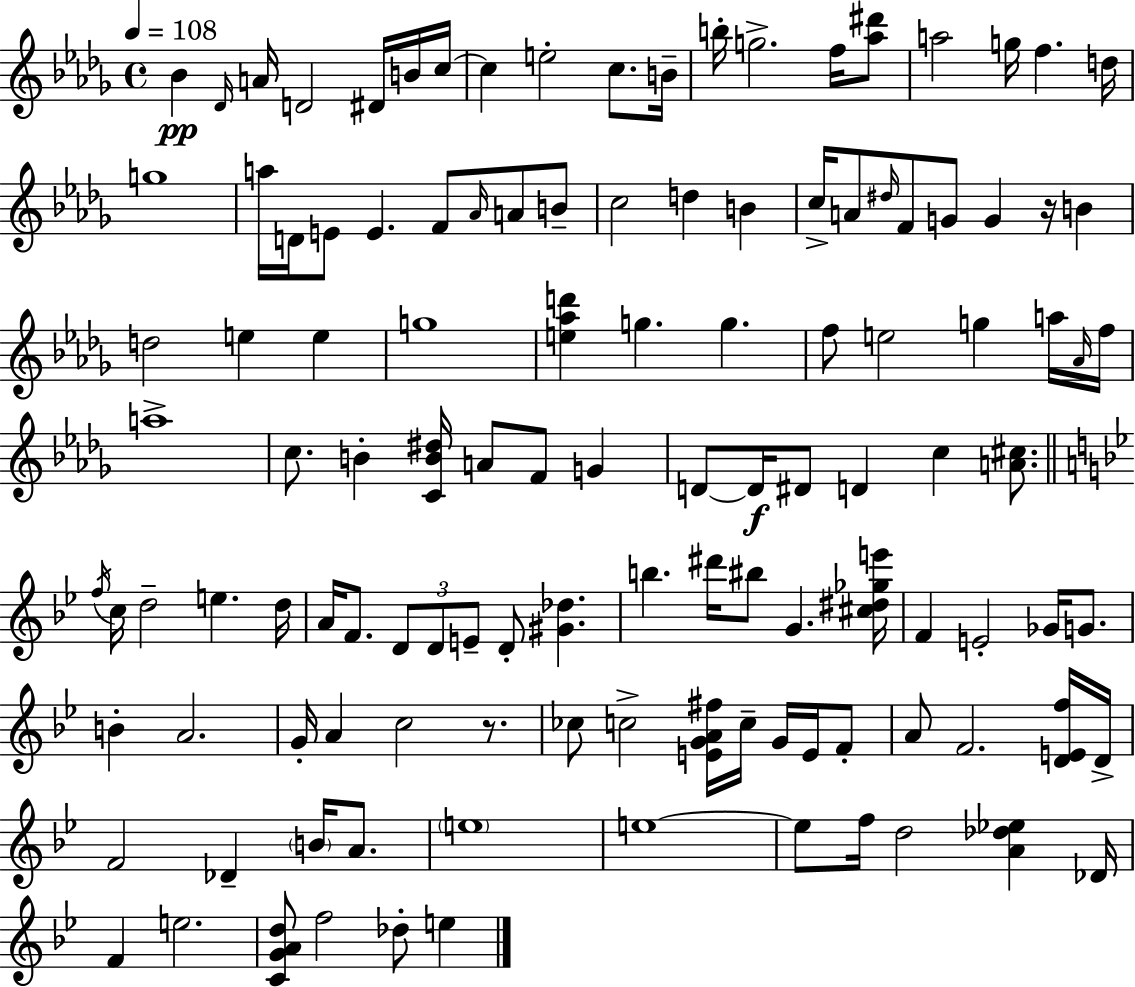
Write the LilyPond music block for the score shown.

{
  \clef treble
  \time 4/4
  \defaultTimeSignature
  \key bes \minor
  \tempo 4 = 108
  bes'4\pp \grace { des'16 } a'16 d'2 dis'16 b'16 c''16~ | c''4 e''2-. c''8. b'16-- | b''16-. g''2.-> f''16 <aes'' dis'''>8 | a''2 g''16 f''4. d''16 | \break g''1 | a''16 d'16 e'8 e'4. f'8 \grace { aes'16 } a'8 b'8-- | c''2 d''4 b'4 | c''16-> a'8 \grace { dis''16 } f'8 g'8 g'4 r16 b'4 | \break d''2 e''4 e''4 | g''1 | <e'' aes'' d'''>4 g''4. g''4. | f''8 e''2 g''4 a''16 \grace { aes'16 } f''16 | \break a''1-> | c''8. b'4-. <c' b' dis''>16 a'8 f'8 g'4 | d'8~ d'16\f dis'8 d'4 c''4 <a' cis''>8. | \bar "||" \break \key bes \major \acciaccatura { f''16 } c''16 d''2-- e''4. d''16 | a'16 f'8. \tuplet 3/2 { d'8 d'8 e'8-- } d'8-. <gis' des''>4. | b''4. dis'''16 bis''8 g'4. <cis'' dis'' ges'' e'''>16 | f'4 e'2-. ges'16 g'8. | \break b'4-. a'2. | g'16-. a'4 c''2 r8. | ces''8 c''2-> <e' g' a' fis''>16 c''16-- g'16 e'16 f'8-. | a'8 f'2. <d' e' f''>16 d'16-> | \break f'2 des'4-- \parenthesize b'16 a'8. | \parenthesize e''1 | e''1~ | e''8 f''16 d''2 <a' des'' ees''>4 des'16 | \break f'4 e''2. | <c' g' a' d''>8 f''2 des''8-. e''4 | \bar "|."
}